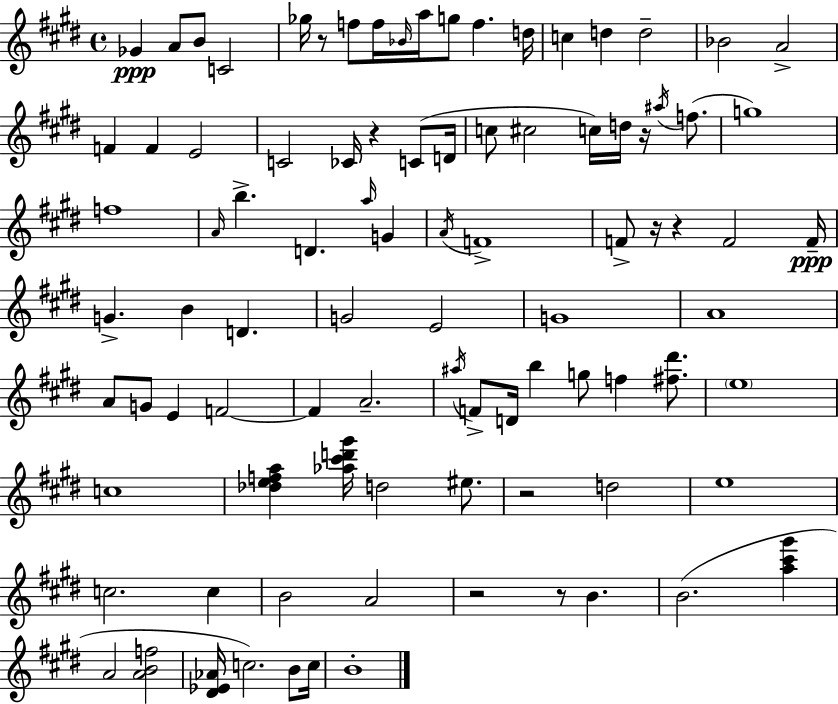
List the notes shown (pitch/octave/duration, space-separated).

Gb4/q A4/e B4/e C4/h Gb5/s R/e F5/e F5/s {Bb4/s} A5/s G5/e F5/q. D5/s C5/q D5/q D5/h Bb4/h A4/h F4/q F4/q E4/h C4/h Cb4/s R/q C4/e D4/s C5/e C#5/h C5/s D5/s R/s {A#5/s} F5/e. G5/w F5/w {A4/s} B5/q. D4/q. {A5/s} G4/q {A4/s} F4/w F4/e R/s R/q F4/h F4/s G4/q. B4/q D4/q. G4/h E4/h G4/w A4/w A4/e G4/e E4/q F4/h F4/q A4/h. {A#5/s} F4/e D4/s B5/q G5/e F5/q [F#5,D#6]/e. E5/w C5/w [Db5,E5,F5,A5]/q [Ab5,C#6,D6,G#6]/s D5/h E#5/e. R/h D5/h E5/w C5/h. C5/q B4/h A4/h R/h R/e B4/q. B4/h. [A5,C#6,G#6]/q A4/h [A4,B4,F5]/h [D#4,Eb4,Ab4]/s C5/h. B4/e C5/s B4/w